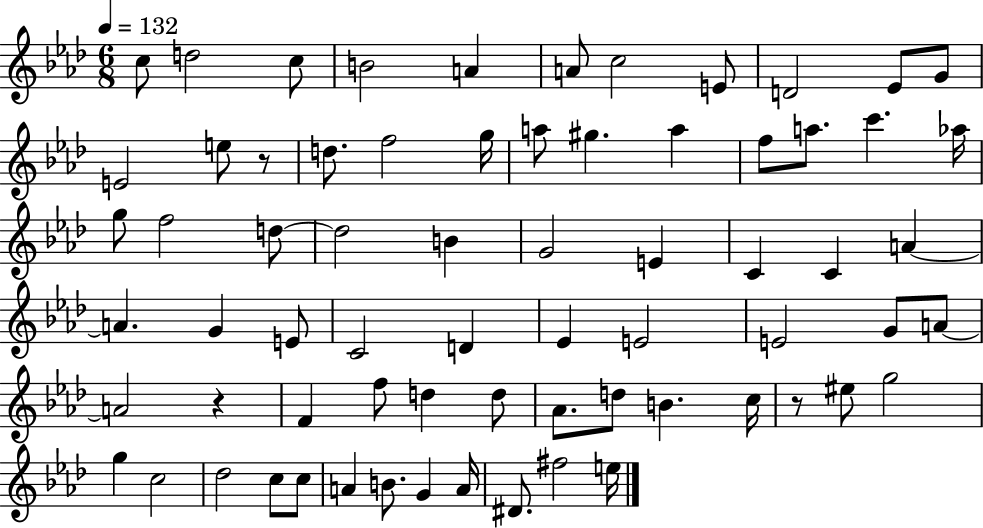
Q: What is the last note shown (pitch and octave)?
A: E5